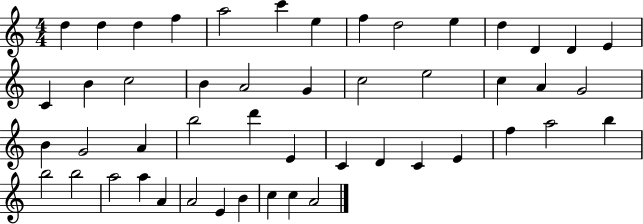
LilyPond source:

{
  \clef treble
  \numericTimeSignature
  \time 4/4
  \key c \major
  d''4 d''4 d''4 f''4 | a''2 c'''4 e''4 | f''4 d''2 e''4 | d''4 d'4 d'4 e'4 | \break c'4 b'4 c''2 | b'4 a'2 g'4 | c''2 e''2 | c''4 a'4 g'2 | \break b'4 g'2 a'4 | b''2 d'''4 e'4 | c'4 d'4 c'4 e'4 | f''4 a''2 b''4 | \break b''2 b''2 | a''2 a''4 a'4 | a'2 e'4 b'4 | c''4 c''4 a'2 | \break \bar "|."
}